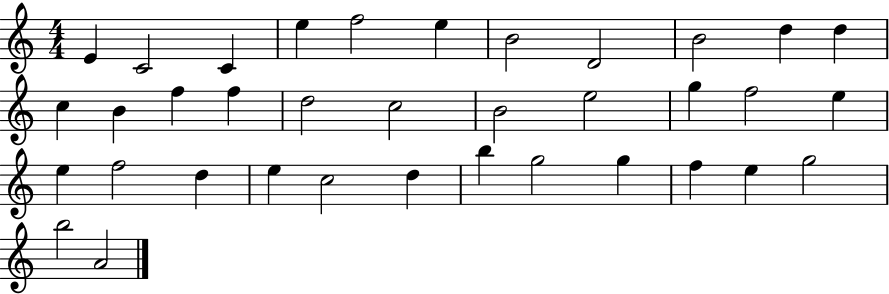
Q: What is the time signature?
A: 4/4